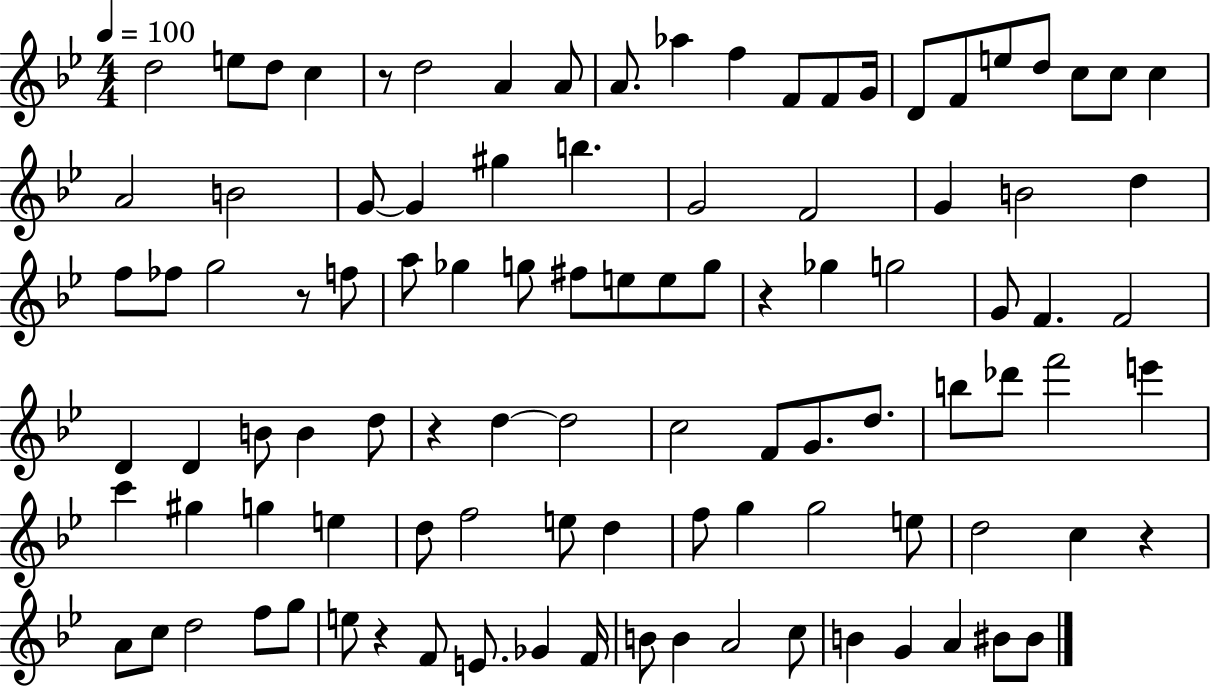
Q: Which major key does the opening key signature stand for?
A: Bb major